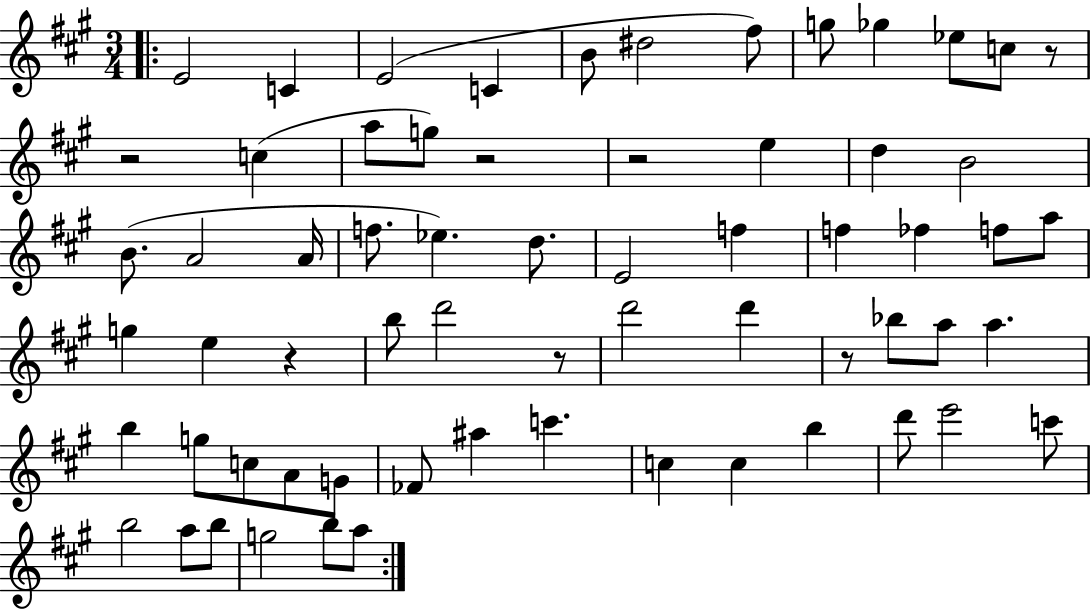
E4/h C4/q E4/h C4/q B4/e D#5/h F#5/e G5/e Gb5/q Eb5/e C5/e R/e R/h C5/q A5/e G5/e R/h R/h E5/q D5/q B4/h B4/e. A4/h A4/s F5/e. Eb5/q. D5/e. E4/h F5/q F5/q Fb5/q F5/e A5/e G5/q E5/q R/q B5/e D6/h R/e D6/h D6/q R/e Bb5/e A5/e A5/q. B5/q G5/e C5/e A4/e G4/e Fb4/e A#5/q C6/q. C5/q C5/q B5/q D6/e E6/h C6/e B5/h A5/e B5/e G5/h B5/e A5/e